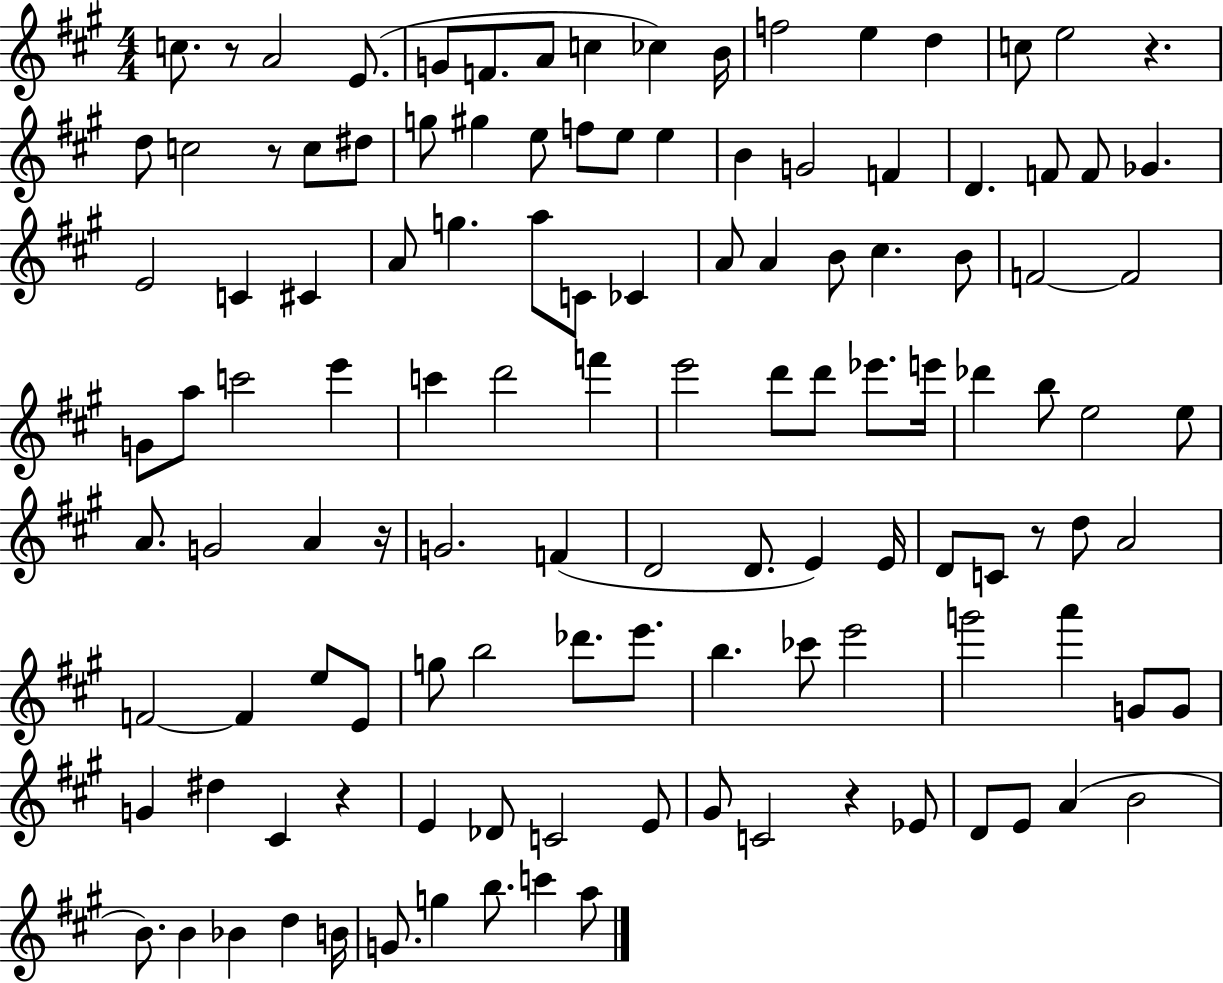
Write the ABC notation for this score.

X:1
T:
M:4/4
L:1/8
K:A
=c3/2 z A4 (E3/2 | =G =F3/2 A =c2 _c2) B/2 | =f4 e2 d2 | =c e4 z3 |
d =c4 z =c ^d | =g ^g2 e =f e e2 | B2 =G4 =F2 | D3 =F =F _G3 |
E4 =C2 ^C2 | A =g3 a =C _C2 | A A2 B c3 B | =F4- =F4 |
=G a =c'4 e'2 | =c'2 d'4 =f'2 | e'4 d' d' _e'3/2 =e'/2 | _d'2 b e4 e |
A3/2 =G4 A2 z/2 | =G6 (=F2 | D4 D3/2 E2) E/2 | D =C z d A4 |
=F4- =F2 e E | =g b4 _d'3/2 e'3/2 | b3 _c' e'4 | =g'4 a'2 =G =G |
=G2 ^d2 C2 z2 | E2 _D =C4 E | G =C4 z2 _E | D E (A2 B4 |
B3/2) B2 _B2 d2 =B/2 | =G3/2 =g2 b3/2 =c'2 a |]